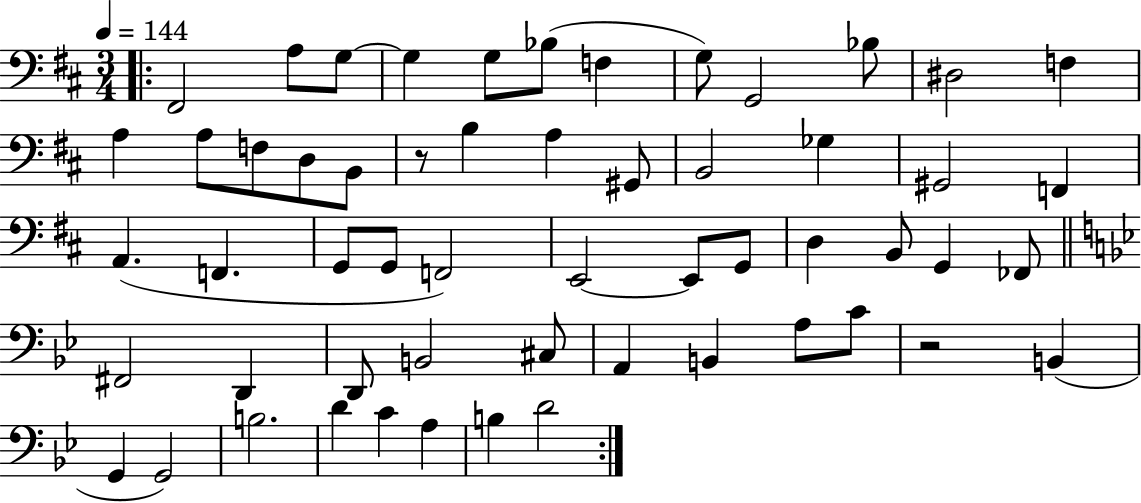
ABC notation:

X:1
T:
M:3/4
L:1/8
Q:1/4=144
K:D clef=bass
|: F,,4 A, G,- | G,2 G, (_B, =F,2 | G,) G,,4 _B, | ^D,4 =F,2 |
A,2 A, =F, D, B,, | z B,2 A,2 ^G,, | B,,4 _G,2 | ^G,,4 =F,,2 |
(A,,3 =F,,3 | G,, G,, =F,,4) | E,,4- E,, G,, | D,2 B,, G,,2 _F,, ||
K:Bb clef=bass
^F,,4 D,,2 | D,, =B,,4 ^C, | A,,2 =B,,2 A, C | z4 (=B,,2 |
G,,2 G,,4) | =B,6 | D2 C2 A,2 | =B,2 D4 :|